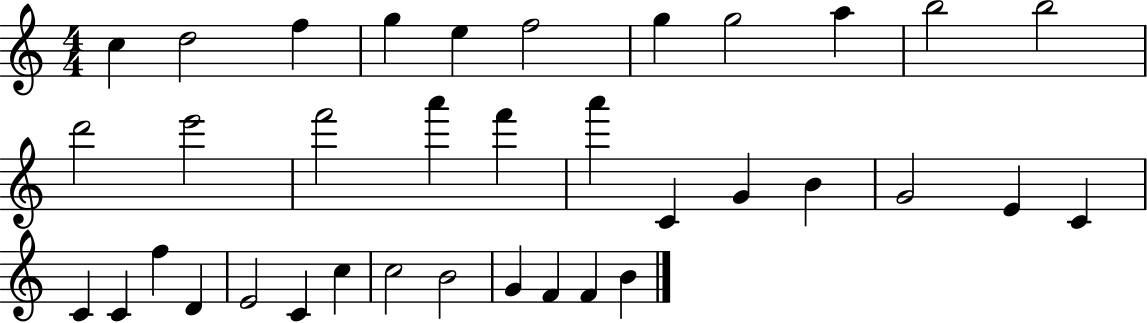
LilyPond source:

{
  \clef treble
  \numericTimeSignature
  \time 4/4
  \key c \major
  c''4 d''2 f''4 | g''4 e''4 f''2 | g''4 g''2 a''4 | b''2 b''2 | \break d'''2 e'''2 | f'''2 a'''4 f'''4 | a'''4 c'4 g'4 b'4 | g'2 e'4 c'4 | \break c'4 c'4 f''4 d'4 | e'2 c'4 c''4 | c''2 b'2 | g'4 f'4 f'4 b'4 | \break \bar "|."
}